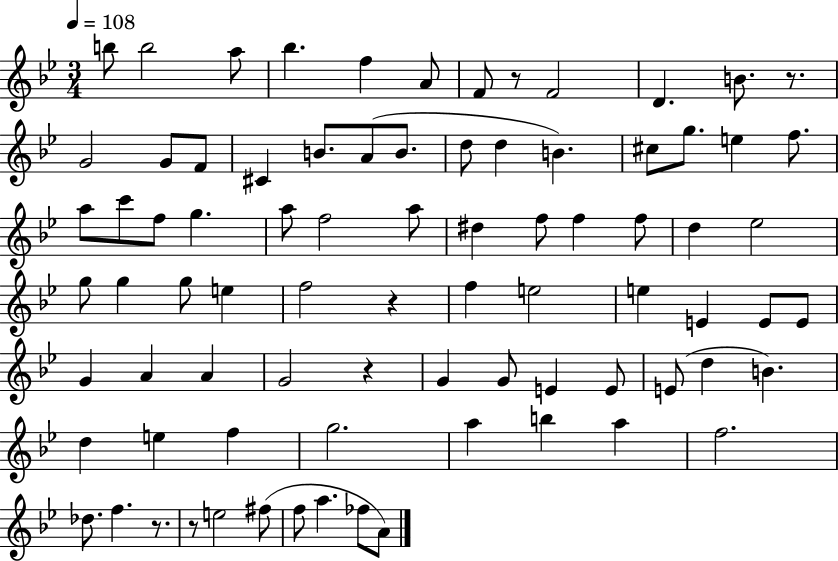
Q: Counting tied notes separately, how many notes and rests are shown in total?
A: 81